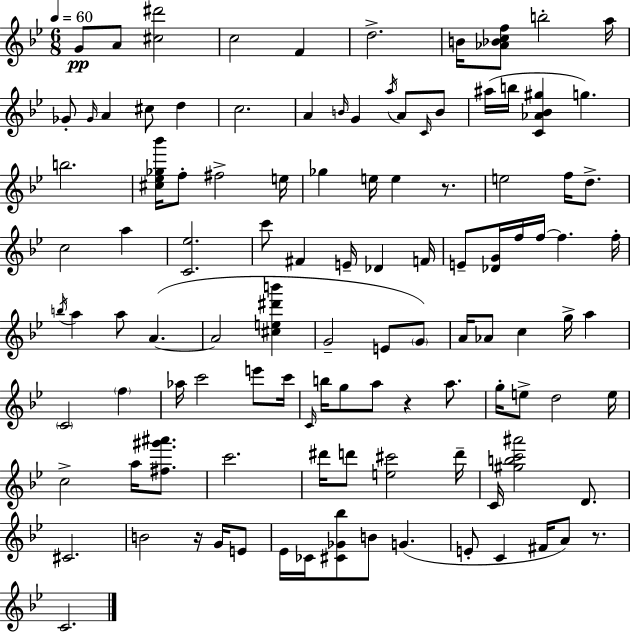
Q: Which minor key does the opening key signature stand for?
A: G minor